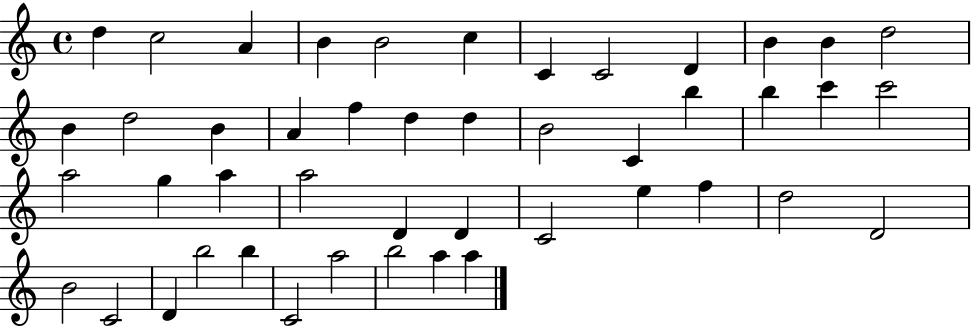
X:1
T:
M:C
L:1/8
K:C
d2 c4 A2 | B2 B4 c2 | C2 C4 D2 | B2 B2 d4 |
B2 d4 B2 | A2 f2 d2 d2 | B4 C2 b2 | b2 c'2 c'4 |
a4 g2 a2 | a4 D2 D2 | C4 e2 f2 | d4 D4 |
B4 C4 | D2 b4 b2 | C4 a4 | b4 a2 a2 |]